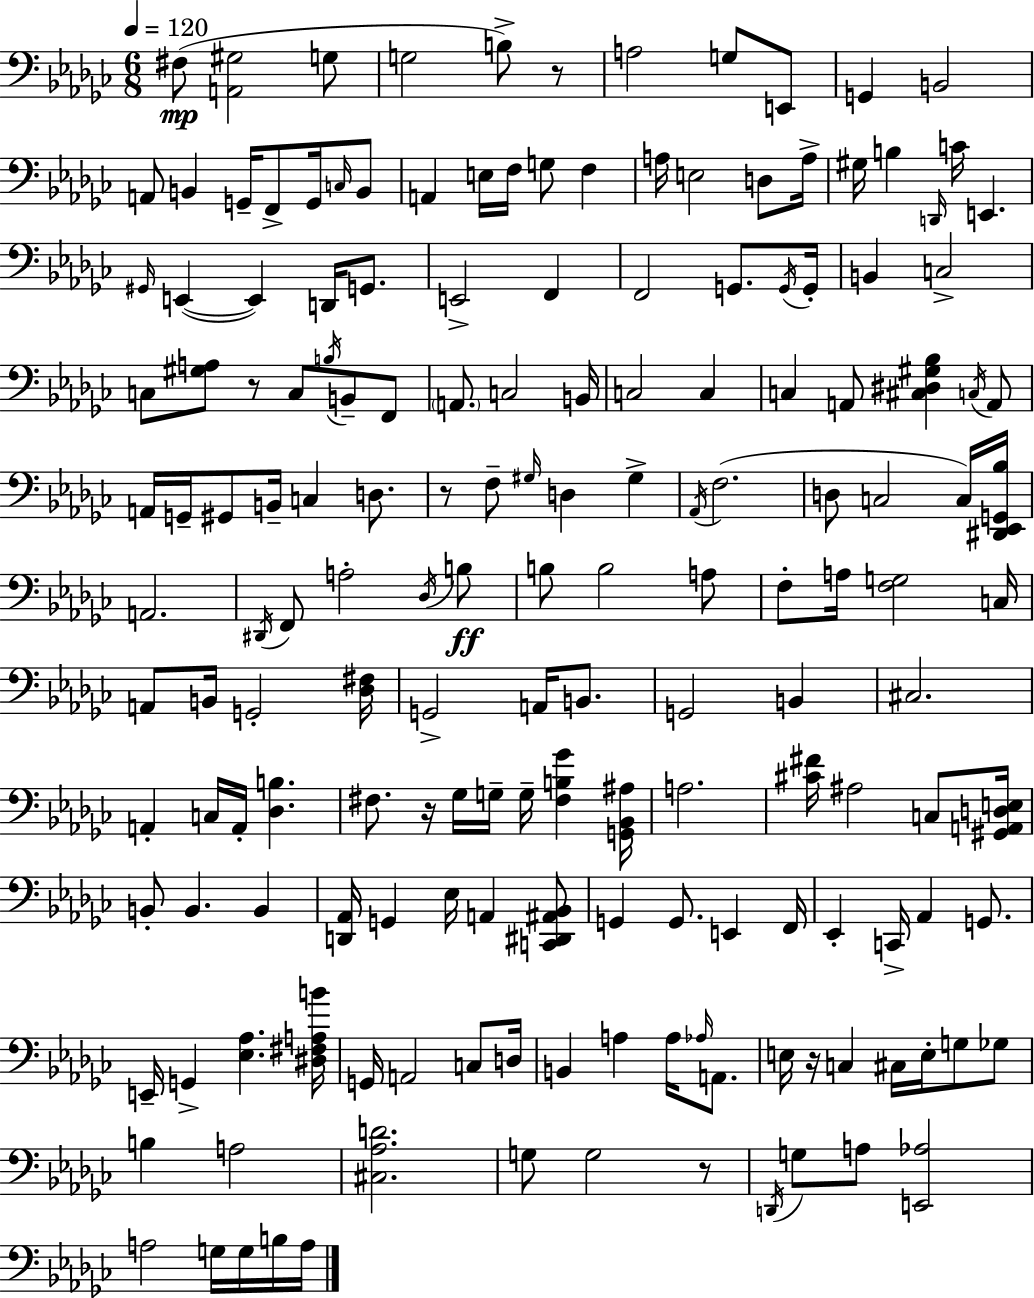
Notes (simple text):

F#3/e [A2,G#3]/h G3/e G3/h B3/e R/e A3/h G3/e E2/e G2/q B2/h A2/e B2/q G2/s F2/e G2/s {C3/s} B2/e A2/q E3/s F3/s G3/e F3/q A3/s E3/h D3/e A3/s G#3/s B3/q {D2/s} C4/s E2/q. {G#2/s} E2/q E2/q D2/s G2/e. E2/h F2/q F2/h G2/e. {G2/s} G2/s B2/q C3/h C3/e [G#3,A3]/e R/e C3/e {B3/s} B2/e F2/e A2/e. C3/h B2/s C3/h C3/q C3/q A2/e [C#3,D#3,G#3,Bb3]/q {C3/s} A2/e A2/s G2/s G#2/e B2/s C3/q D3/e. R/e F3/e {G#3/s} D3/q G#3/q {Ab2/s} F3/h. D3/e C3/h C3/s [D#2,Eb2,G2,Bb3]/s A2/h. {D#2/s} F2/e A3/h {Db3/s} B3/e B3/e B3/h A3/e F3/e A3/s [F3,G3]/h C3/s A2/e B2/s G2/h [Db3,F#3]/s G2/h A2/s B2/e. G2/h B2/q C#3/h. A2/q C3/s A2/s [Db3,B3]/q. F#3/e. R/s Gb3/s G3/s G3/s [F#3,B3,Gb4]/q [G2,Bb2,A#3]/s A3/h. [C#4,F#4]/s A#3/h C3/e [G#2,A2,D3,E3]/s B2/e B2/q. B2/q [D2,Ab2]/s G2/q Eb3/s A2/q [C2,D#2,A#2,Bb2]/e G2/q G2/e. E2/q F2/s Eb2/q C2/s Ab2/q G2/e. E2/s G2/q [Eb3,Ab3]/q. [D#3,F#3,A3,B4]/s G2/s A2/h C3/e D3/s B2/q A3/q A3/s {Ab3/s} A2/e. E3/s R/s C3/q C#3/s E3/s G3/e Gb3/e B3/q A3/h [C#3,Ab3,D4]/h. G3/e G3/h R/e {D2/s} G3/e A3/e [E2,Ab3]/h A3/h G3/s G3/s B3/s A3/s